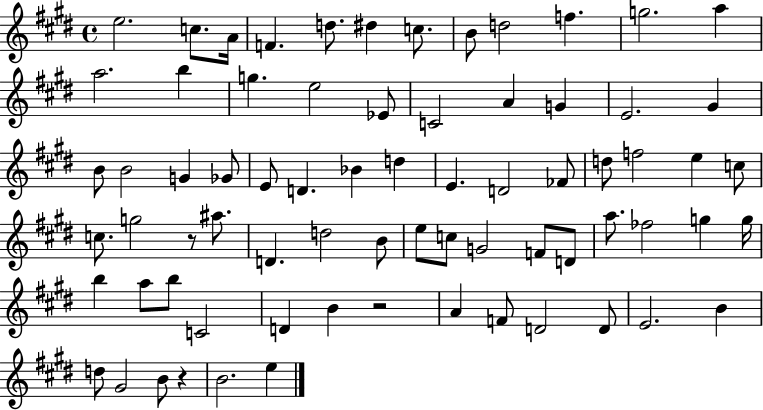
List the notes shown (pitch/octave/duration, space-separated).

E5/h. C5/e. A4/s F4/q. D5/e. D#5/q C5/e. B4/e D5/h F5/q. G5/h. A5/q A5/h. B5/q G5/q. E5/h Eb4/e C4/h A4/q G4/q E4/h. G#4/q B4/e B4/h G4/q Gb4/e E4/e D4/q. Bb4/q D5/q E4/q. D4/h Fb4/e D5/e F5/h E5/q C5/e C5/e. G5/h R/e A#5/e. D4/q. D5/h B4/e E5/e C5/e G4/h F4/e D4/e A5/e. Fb5/h G5/q G5/s B5/q A5/e B5/e C4/h D4/q B4/q R/h A4/q F4/e D4/h D4/e E4/h. B4/q D5/e G#4/h B4/e R/q B4/h. E5/q